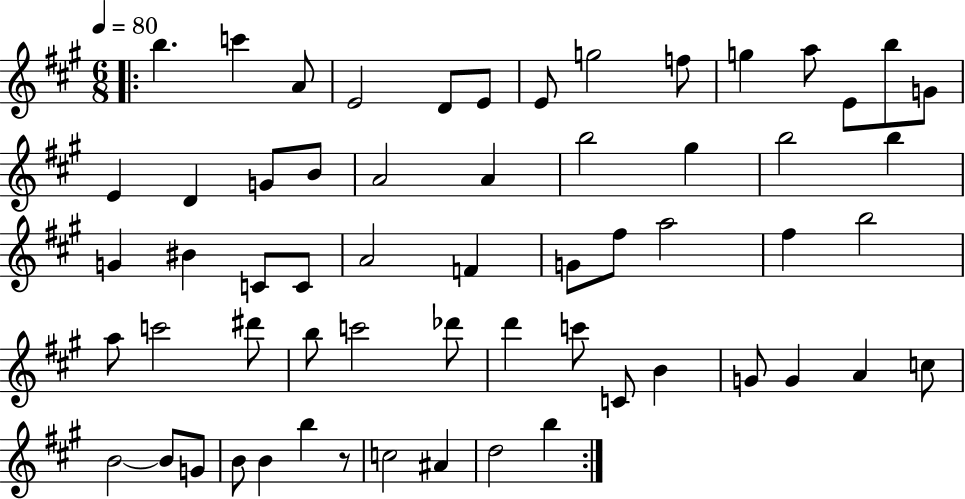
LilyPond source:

{
  \clef treble
  \numericTimeSignature
  \time 6/8
  \key a \major
  \tempo 4 = 80
  \repeat volta 2 { \bar ".|:" b''4. c'''4 a'8 | e'2 d'8 e'8 | e'8 g''2 f''8 | g''4 a''8 e'8 b''8 g'8 | \break e'4 d'4 g'8 b'8 | a'2 a'4 | b''2 gis''4 | b''2 b''4 | \break g'4 bis'4 c'8 c'8 | a'2 f'4 | g'8 fis''8 a''2 | fis''4 b''2 | \break a''8 c'''2 dis'''8 | b''8 c'''2 des'''8 | d'''4 c'''8 c'8 b'4 | g'8 g'4 a'4 c''8 | \break b'2~ b'8 g'8 | b'8 b'4 b''4 r8 | c''2 ais'4 | d''2 b''4 | \break }
}